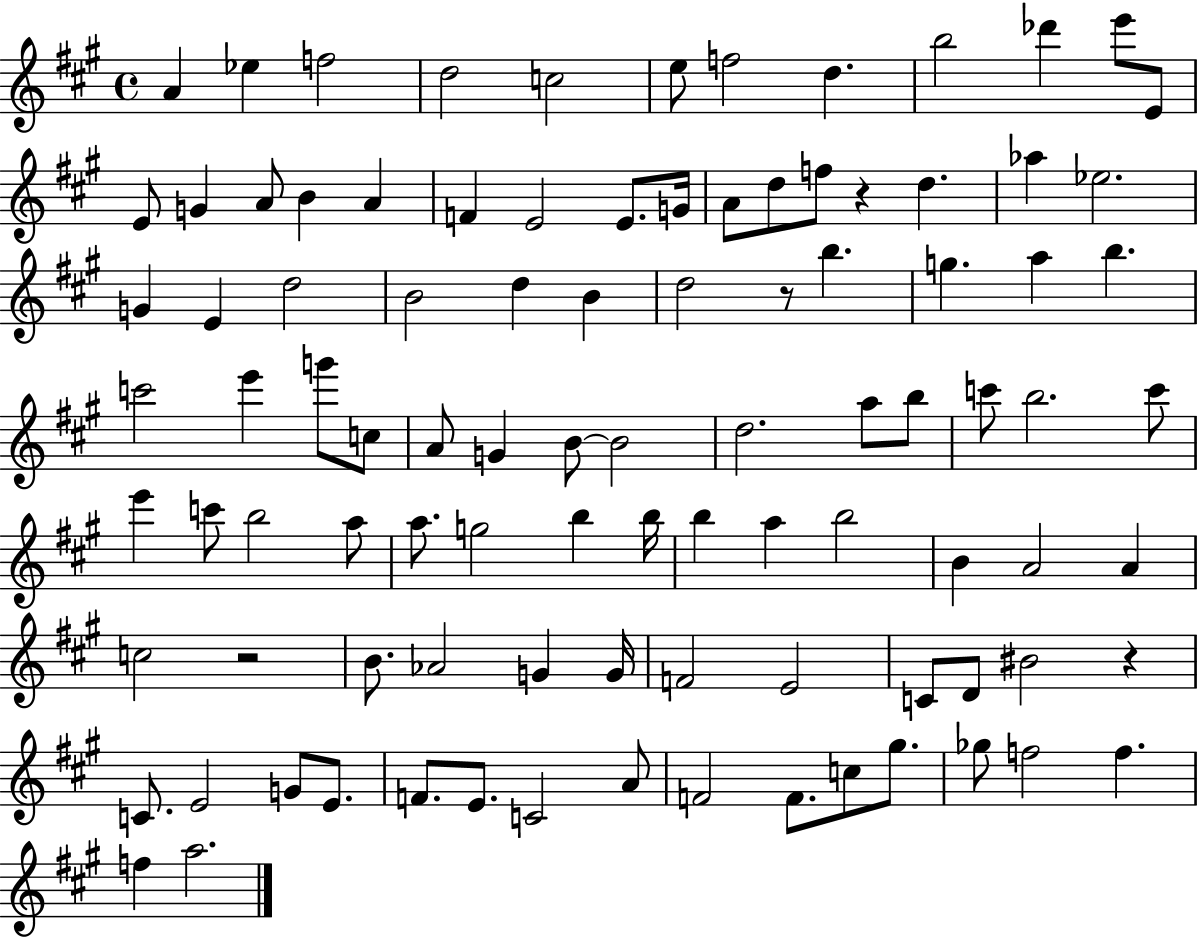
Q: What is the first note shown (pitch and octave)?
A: A4